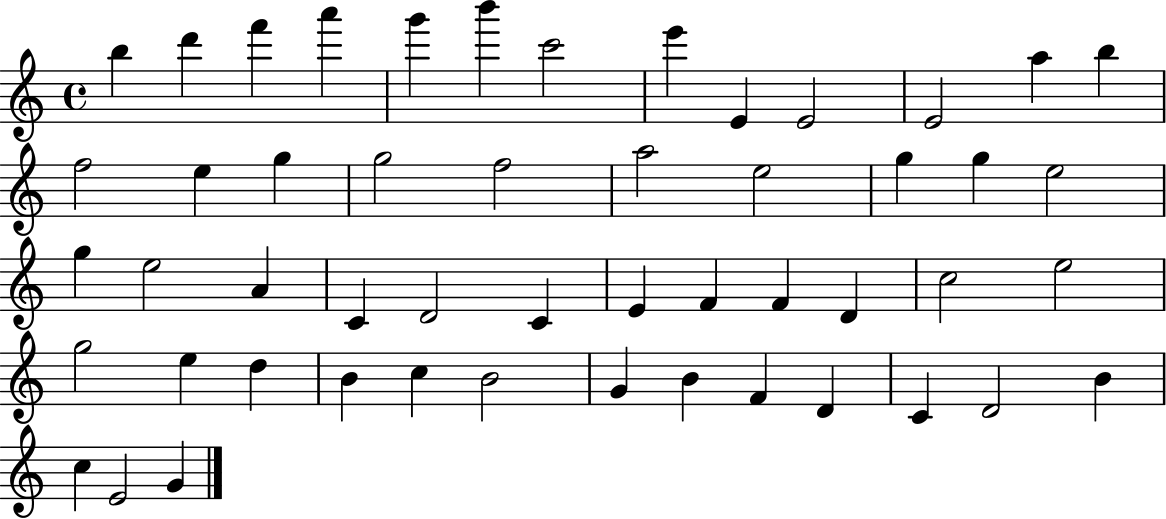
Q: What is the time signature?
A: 4/4